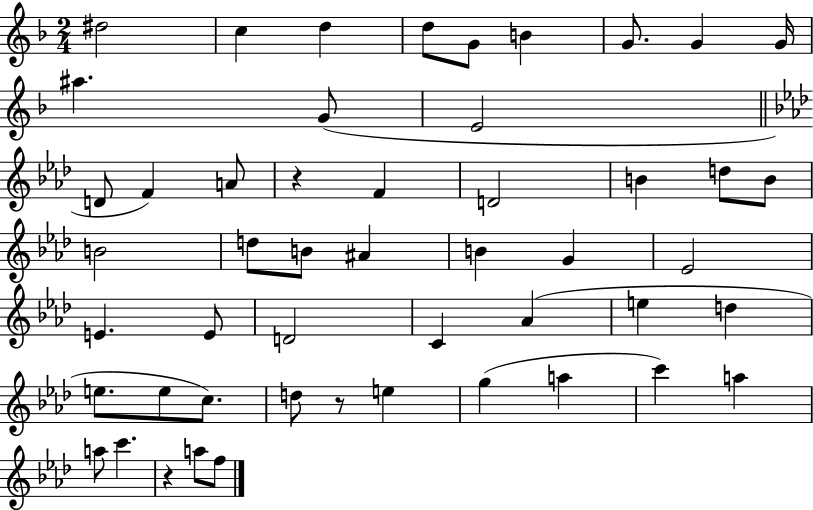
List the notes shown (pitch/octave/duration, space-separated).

D#5/h C5/q D5/q D5/e G4/e B4/q G4/e. G4/q G4/s A#5/q. G4/e E4/h D4/e F4/q A4/e R/q F4/q D4/h B4/q D5/e B4/e B4/h D5/e B4/e A#4/q B4/q G4/q Eb4/h E4/q. E4/e D4/h C4/q Ab4/q E5/q D5/q E5/e. E5/e C5/e. D5/e R/e E5/q G5/q A5/q C6/q A5/q A5/e C6/q. R/q A5/e F5/e